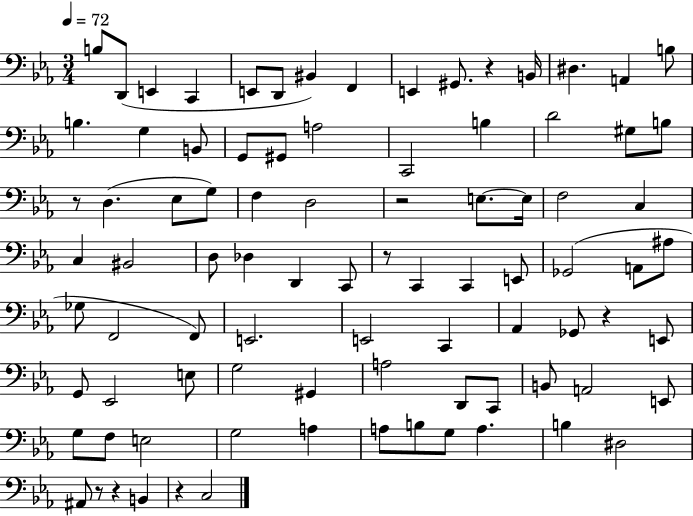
{
  \clef bass
  \numericTimeSignature
  \time 3/4
  \key ees \major
  \tempo 4 = 72
  b8 d,8( e,4 c,4 | e,8 d,8 bis,4) f,4 | e,4 gis,8. r4 b,16 | dis4. a,4 b8 | \break b4. g4 b,8 | g,8 gis,8 a2 | c,2 b4 | d'2 gis8 b8 | \break r8 d4.( ees8 g8) | f4 d2 | r2 e8.~ e16 | f2 c4 | \break c4 bis,2 | d8 des4 d,4 c,8 | r8 c,4 c,4 e,8 | ges,2( a,8 ais8 | \break ges8 f,2 f,8) | e,2. | e,2 c,4 | aes,4 ges,8 r4 e,8 | \break g,8 ees,2 e8 | g2 gis,4 | a2 d,8 c,8 | b,8 a,2 e,8 | \break g8 f8 e2 | g2 a4 | a8 b8 g8 a4. | b4 dis2 | \break ais,8 r8 r4 b,4 | r4 c2 | \bar "|."
}